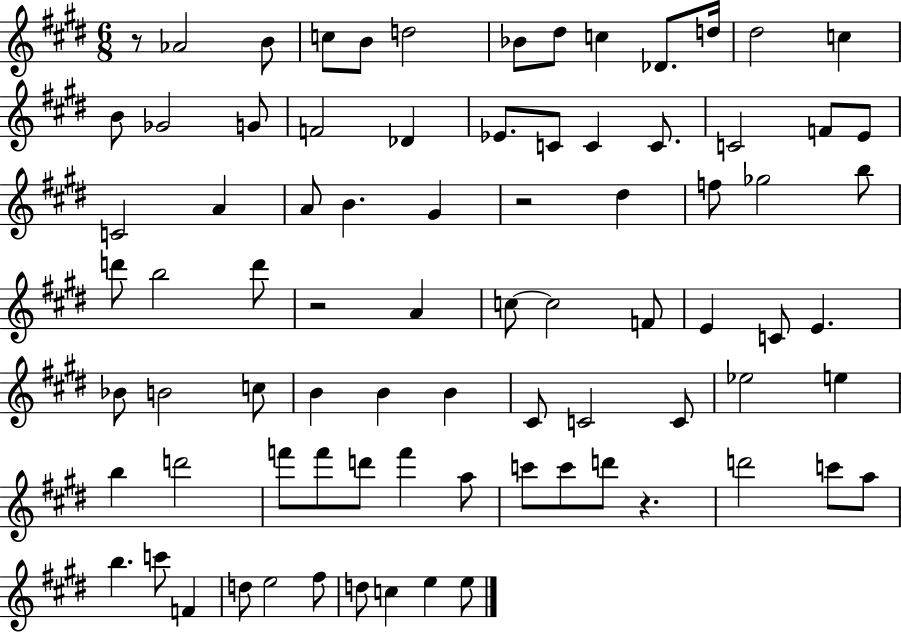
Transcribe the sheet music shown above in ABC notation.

X:1
T:
M:6/8
L:1/8
K:E
z _A4 B | =c B =d4 | _B d =c2 _D3/2 =d/2 | d4 =c2 |
B _G4 =G | =F4 _D2 | _E3/2 =C =C2 =C3/2 | =C4 =F E |
=C4 A2 | A B3 G2 | z4 d2 | =f _g4 b |
=d' b4 =d' | z4 A2 | =c- =c4 =F | E2 =C E3 |
_B =B4 =c | B2 B2 B2 | C =C4 =C | _e4 =e2 |
b2 =d'4 | =f' =f' =d' =f'2 a | =c' =c' =d' z3 | =d'4 =c' a |
b3 =c' =F2 | =d e4 f | =d =c2 e2 e |]